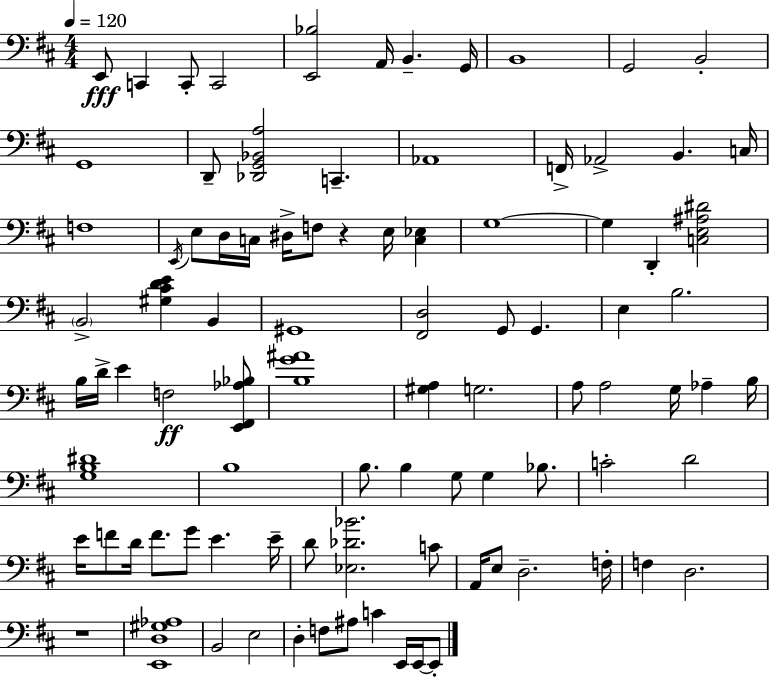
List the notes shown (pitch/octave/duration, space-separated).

E2/e C2/q C2/e C2/h [E2,Bb3]/h A2/s B2/q. G2/s B2/w G2/h B2/h G2/w D2/e [Db2,G2,Bb2,A3]/h C2/q. Ab2/w F2/s Ab2/h B2/q. C3/s F3/w {E2/s} E3/e D3/s C3/s D#3/s F3/e R/q E3/s [C3,Eb3]/q G3/w G3/q D2/q [C3,E3,A#3,D#4]/h B2/h [G#3,C#4,D4,E4]/q B2/q G#2/w [F#2,D3]/h G2/e G2/q. E3/q B3/h. B3/s D4/s E4/q F3/h [E2,F#2,Ab3,Bb3]/e [B3,G4,A#4]/w [G#3,A3]/q G3/h. A3/e A3/h G3/s Ab3/q B3/s [G3,B3,D#4]/w B3/w B3/e. B3/q G3/e G3/q Bb3/e. C4/h D4/h E4/s F4/e D4/s F4/e. G4/e E4/q. E4/s D4/e [Eb3,Db4,Bb4]/h. C4/e A2/s E3/e D3/h. F3/s F3/q D3/h. R/w [E2,D3,G#3,Ab3]/w B2/h E3/h D3/q F3/e A#3/e C4/q E2/s E2/s E2/e